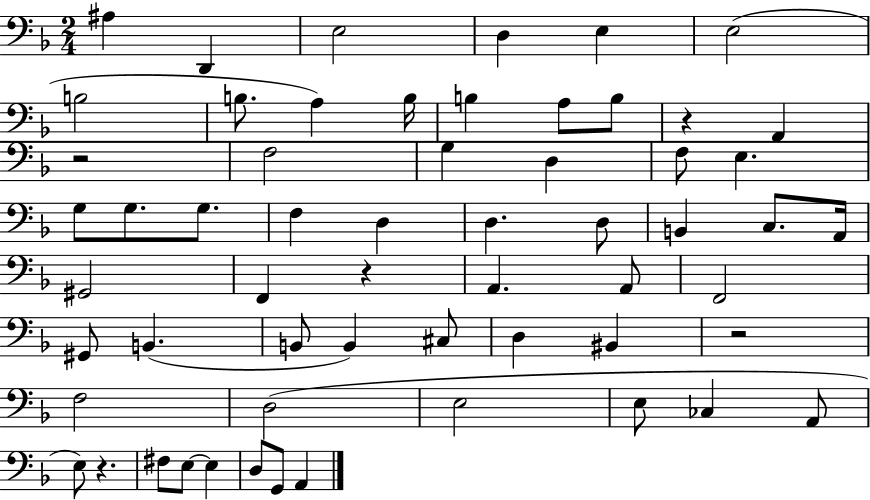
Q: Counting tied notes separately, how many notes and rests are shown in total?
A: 59